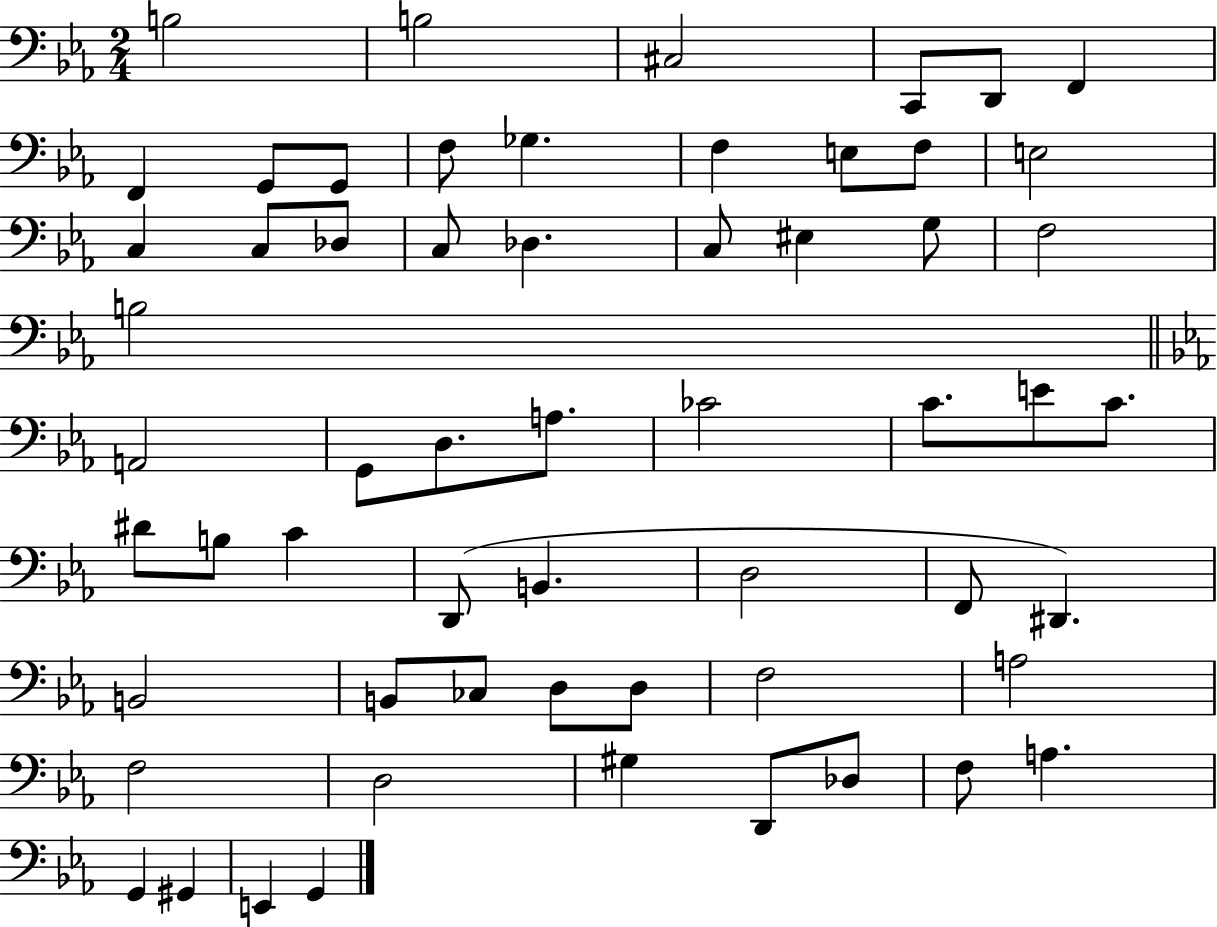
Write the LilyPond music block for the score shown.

{
  \clef bass
  \numericTimeSignature
  \time 2/4
  \key ees \major
  b2 | b2 | cis2 | c,8 d,8 f,4 | \break f,4 g,8 g,8 | f8 ges4. | f4 e8 f8 | e2 | \break c4 c8 des8 | c8 des4. | c8 eis4 g8 | f2 | \break b2 | \bar "||" \break \key ees \major a,2 | g,8 d8. a8. | ces'2 | c'8. e'8 c'8. | \break dis'8 b8 c'4 | d,8( b,4. | d2 | f,8 dis,4.) | \break b,2 | b,8 ces8 d8 d8 | f2 | a2 | \break f2 | d2 | gis4 d,8 des8 | f8 a4. | \break g,4 gis,4 | e,4 g,4 | \bar "|."
}